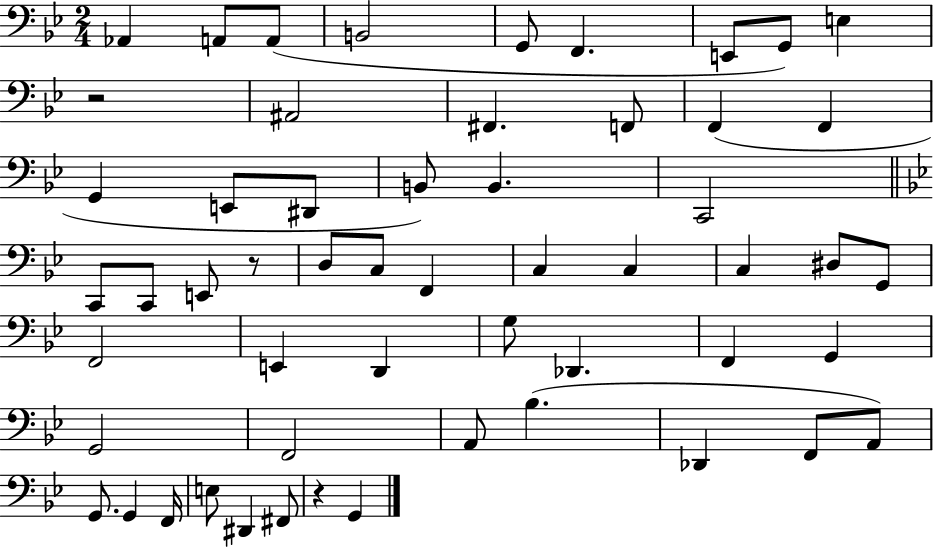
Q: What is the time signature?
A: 2/4